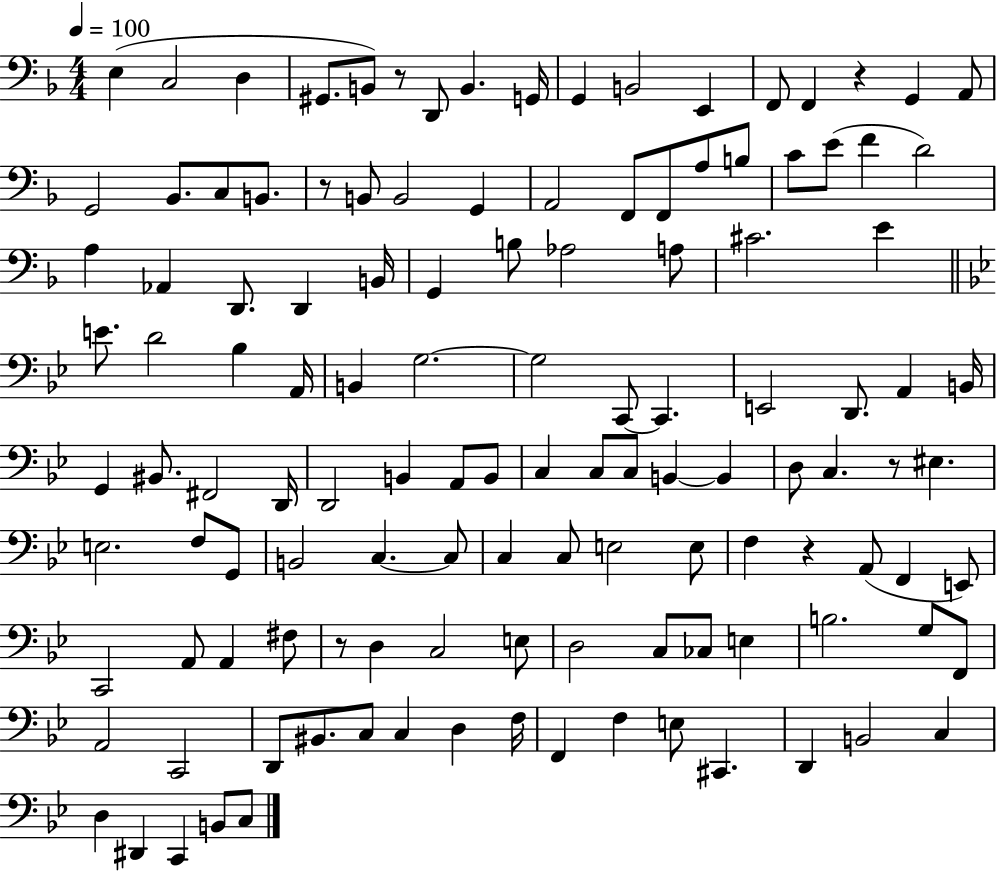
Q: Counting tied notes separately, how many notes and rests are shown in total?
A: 125